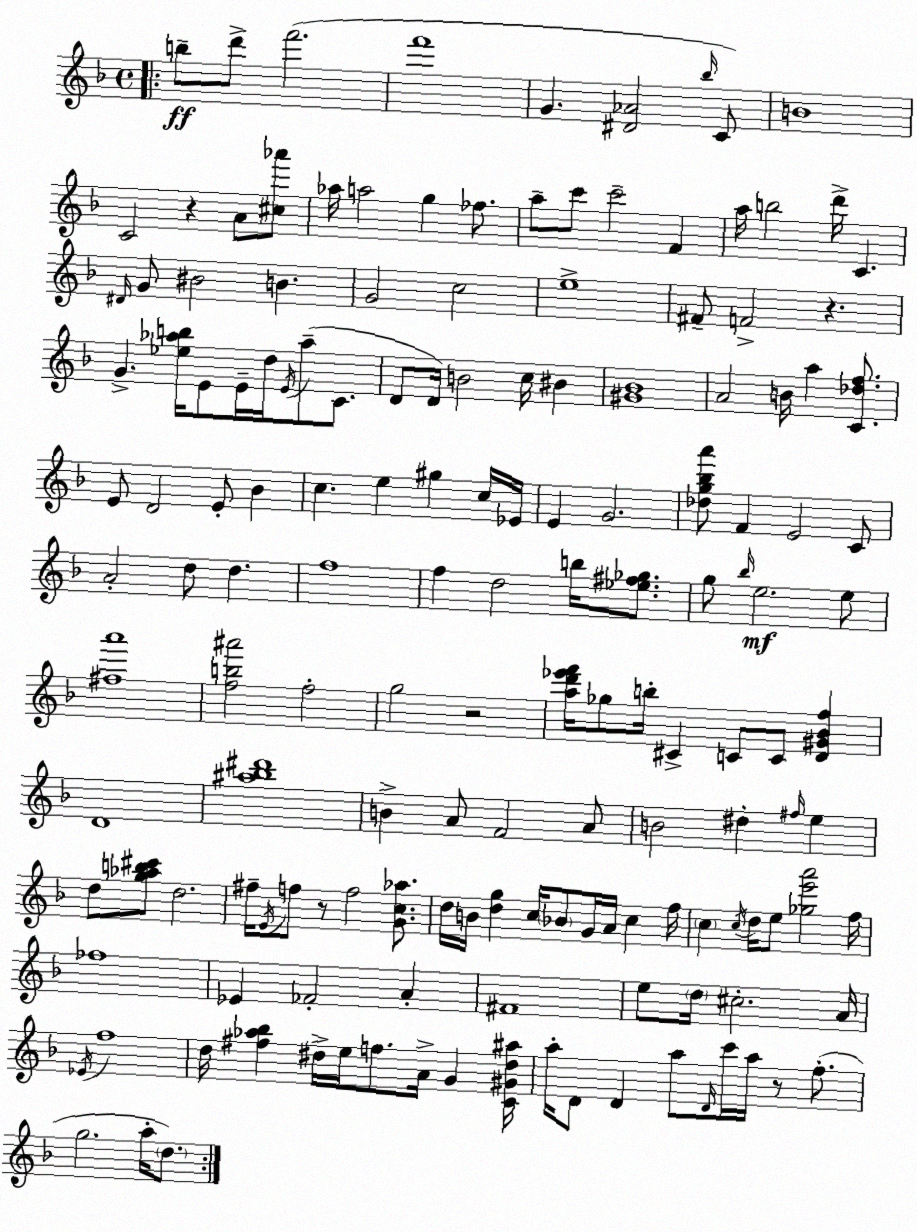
X:1
T:
M:C
L:1/8
K:Dm
|: !ff!!tenuto!=b !accent!d' (f'6 | f'8 | G3 [^D_A]4 {b/2} C) | =B8 |
C4 z2 A [^c_a'] | _a/2 =a4 g2 _f3/2 | !tenuto!a c' !tenuto!c'4 F2 | a/2 =b4 !accent!d'/2 C3 |
{^D/2} G ^B4 =B3 | G4 c4 | !accent!e8 | !tenuto!^F !accent!=F4 z3 |
!accent!G3 [_e_a=b]/2 =E !tenuto!=E/2 d/2 {/=E/2} (!tenuto!_a C3/2 | D D/2) =B4 c/2 ^B2 | [^GB]8 | A4 =B/2 a2 [C_df]3/2 |
E D4 .E B2 | c3 e2 ^g2 c/2 _E/2 | E2 G6 | [_dgba'] F2 E4 C |
.A4 d d3 | f8 | f2 d4 =b/2 [_e^f_g]3/2 | g {b/2} !mf!e6 e |
[^fa']8 | [f=b^a']4 .f4 | g4 z4 | [ad'_e'f']/2 _g .=b/2 !accent!^C2 =C =C [D^G_Bf]2 |
D8 | [^ab^d']8 | !accent!=B2 A F4 A | =B4 .^d2 {^f/2} e2 |
d [g_a=b^c'] d6 | !tenuto!^f/2 {/E/2} =f z =f4 [Gc_a]3/2 | d/2 =B/2 [dg]2 c/2 _B G/2 A/2 c2 f/2 | c2 {/c/2} d/2 e [_ge'a']4 f/2 |
_f8 | _E2 ._F4 .A2 | ^F8 | e d/2 .^c6 A/2 |
{/_E/2} f8 | d/2 [^f_ab]2 !accent!^d/2 e/2 =f3/2 !accent!=A/2 G2 [C^G^d^a]/2 | .a/2 D D2 a {D/2} c'/2 a/2 z (.f3/2 | g6 .a/2 d3/2) :|